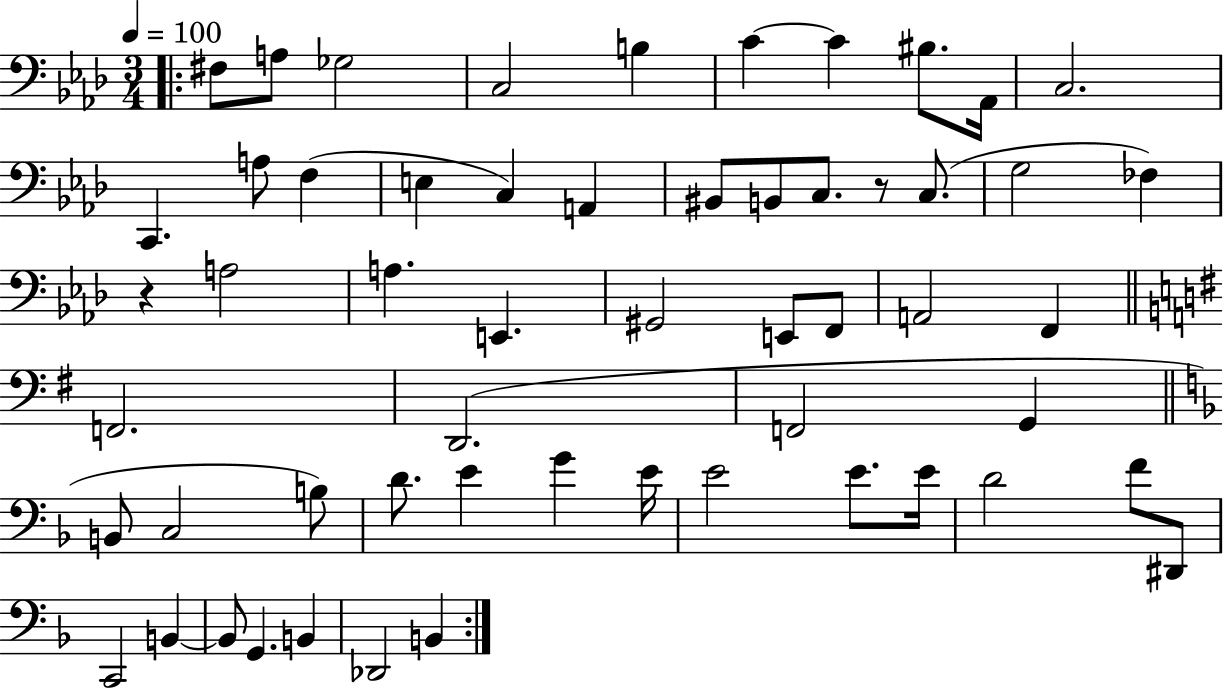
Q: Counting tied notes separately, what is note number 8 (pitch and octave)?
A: B#3